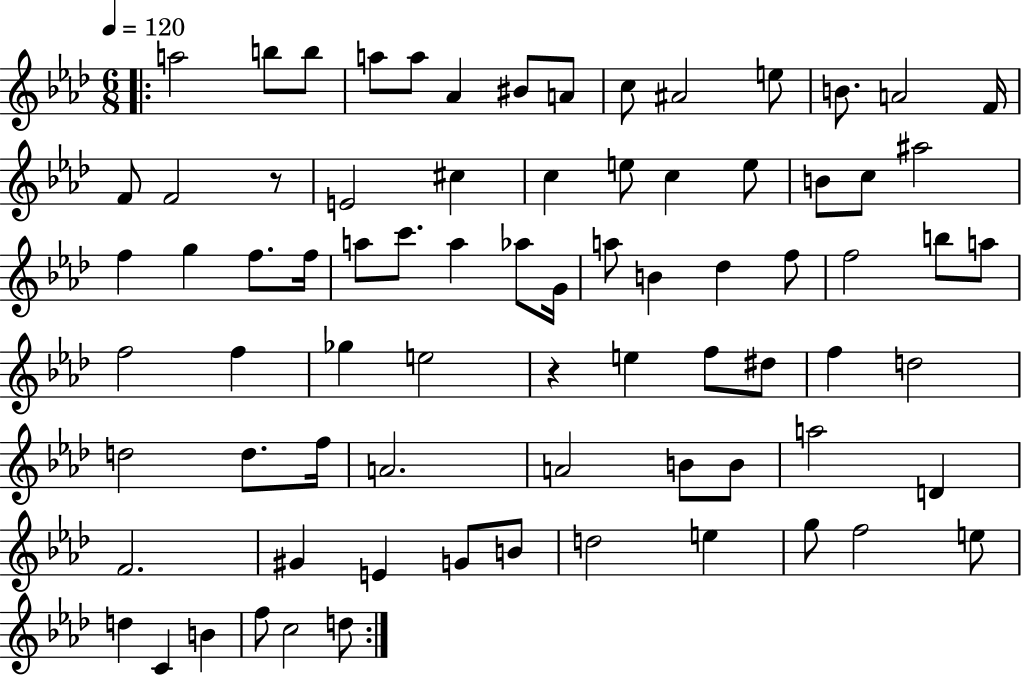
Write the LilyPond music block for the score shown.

{
  \clef treble
  \numericTimeSignature
  \time 6/8
  \key aes \major
  \tempo 4 = 120
  \repeat volta 2 { \bar ".|:" a''2 b''8 b''8 | a''8 a''8 aes'4 bis'8 a'8 | c''8 ais'2 e''8 | b'8. a'2 f'16 | \break f'8 f'2 r8 | e'2 cis''4 | c''4 e''8 c''4 e''8 | b'8 c''8 ais''2 | \break f''4 g''4 f''8. f''16 | a''8 c'''8. a''4 aes''8 g'16 | a''8 b'4 des''4 f''8 | f''2 b''8 a''8 | \break f''2 f''4 | ges''4 e''2 | r4 e''4 f''8 dis''8 | f''4 d''2 | \break d''2 d''8. f''16 | a'2. | a'2 b'8 b'8 | a''2 d'4 | \break f'2. | gis'4 e'4 g'8 b'8 | d''2 e''4 | g''8 f''2 e''8 | \break d''4 c'4 b'4 | f''8 c''2 d''8 | }
}